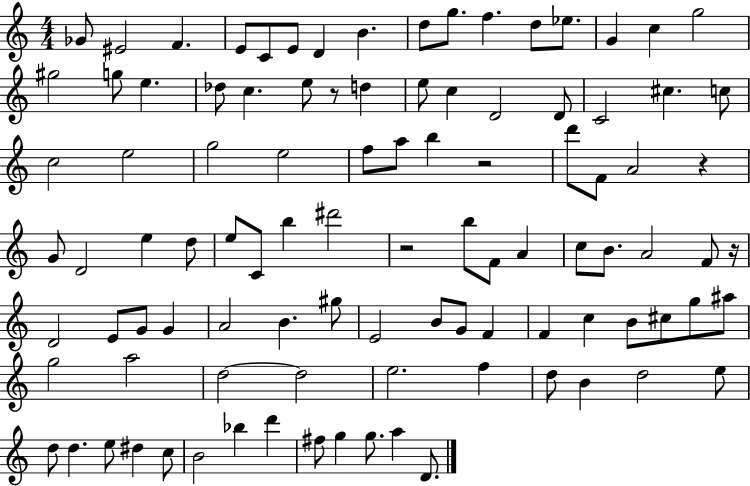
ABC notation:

X:1
T:
M:4/4
L:1/8
K:C
_G ^E4 F3 | E C E D2 B3 | d g3/2 f3 d _e3/2 | G2 c2 g4 |
^g4 =g e3 | _d c3 e z =d2 | e c2 D4 D | C4 ^c3 =c |
c4 e4 | g4 e4 | f a b2 z4 | d' F A4 z2 |
G D4 e2 d | e C b2 ^d'4 | z4 b F A2 | c B3/2 A4 F z/2 |
D4 E G G2 | A4 B3 ^g | E4 B G F2 | F2 c2 B ^c g ^a |
g4 a4 | d4- d4 | e6 f2 | d B2 d4 e |
d d3 e ^d2 c | B4 _b2 d'2 | ^f g2 g3/2 a2 D3/2 |]